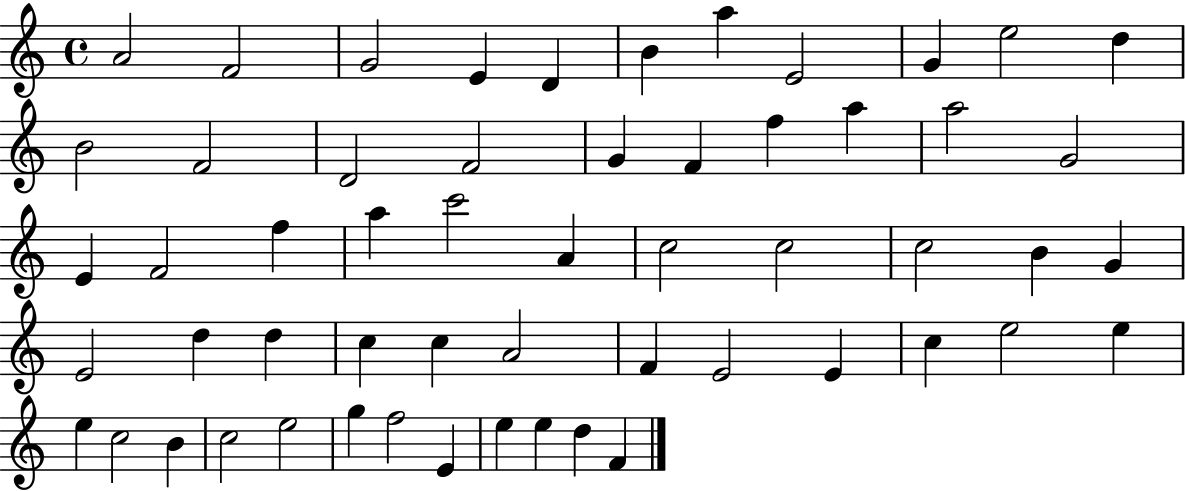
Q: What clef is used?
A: treble